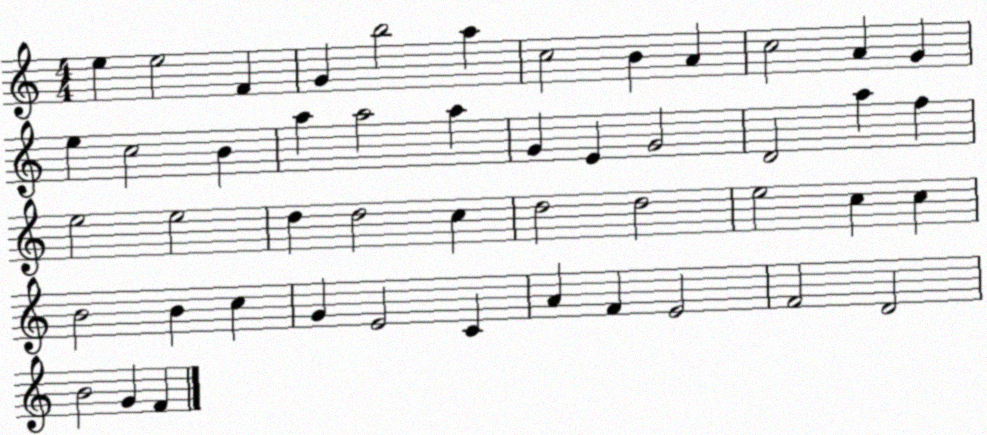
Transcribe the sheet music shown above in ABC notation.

X:1
T:
M:4/4
L:1/8
K:C
e2 e4 F2 | G2 b4 a2 | c4 B2 A2 | c4 A2 G2 |
e2 c4 B2 | a2 a4 a2 | G2 E2 G4 | D4 a2 f2 |
e4 e4 | d2 d4 c2 | d4 d4 | e4 c2 c2 |
B4 B2 c2 | G2 E4 C2 | A2 F2 E4 | F4 D4 |
B4 G2 F2 |]